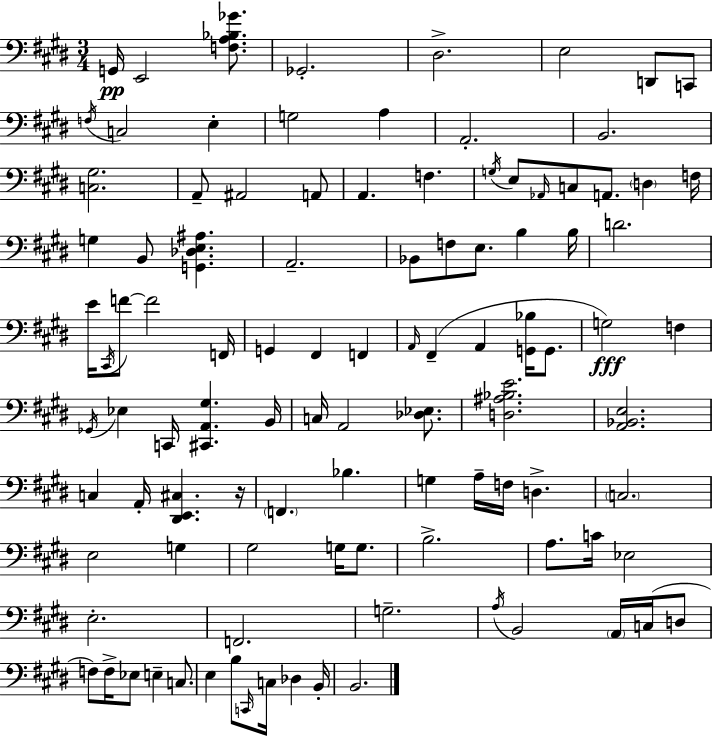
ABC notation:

X:1
T:
M:3/4
L:1/8
K:E clef=bass
!pp!=G,,/2 E,,4 [=F,A,_B,_G]3/2 | ._G,,6 | !accent!D,6 | E,4 =D,, =C,, |
{/=F,/2} =C,4 .E,2 | =G,4 A,2 | .A,,6 | B,,6 |
[=C,G,]6 | !tenuto!A,, ^A,,4 =A,, | A,,3 =F,3 | {/=G,/2} E, {_A,,/2} =C, =A,,3/2 =D,2 =F,/2 |
=G,2 B,, [=G,,_D,E,^A,]3 | !tenuto!A,,6 | _B,, =F, E,3/2 =B,2 =B,/2 | =D6 |
E/2 {/C,,/2} =F- =F4 =F,,/2 | =G,,2 F,,2 =F,,2 | {A,,/2} (!tenuto!F,,2 A,,2 [=G,,_B,]/2 =G,,3/2 | !fff!=G,4) =F,2 |
{/_G,,/2} _E,2 =C,,/2 [^C,,A,,^G,]3 B,,/2 | =C,/2 A,,4 [_D,_E,]3/2 | [=D,^A,_B,E]6 | [A,,_B,,E,]6 |
=C,2 .A,,/2 [D,,E,,^C,]3 z/2 | =F,,3 _B,3 | =G,2 !tenuto!A,/2 =F,/2 !accent!=D,3 | =C,6 |
E,4 =G,2 | G,4 =G,/2 =G,3/2 | !accent!B,6 | A,3/2 =C/2 _E,4 |
.E,6 | =F,,6 | !tenuto!=G,6 | {/A,/2} B,,4 A,,/2 (=C,/2 =D, |
=F,) !accent!=F,/2 _E, !tenuto!=E,2 =C,3/2 | E,2 B, {=C,,/2} =C,/2 _D,2 .B,,/2 | B,,6 |]